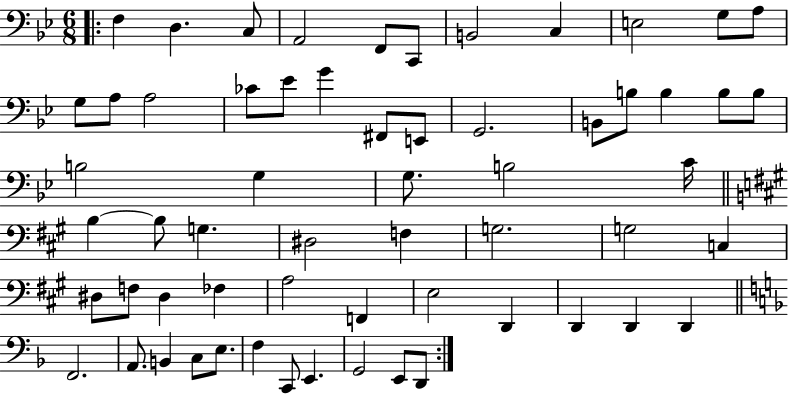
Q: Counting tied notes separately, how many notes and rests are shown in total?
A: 60